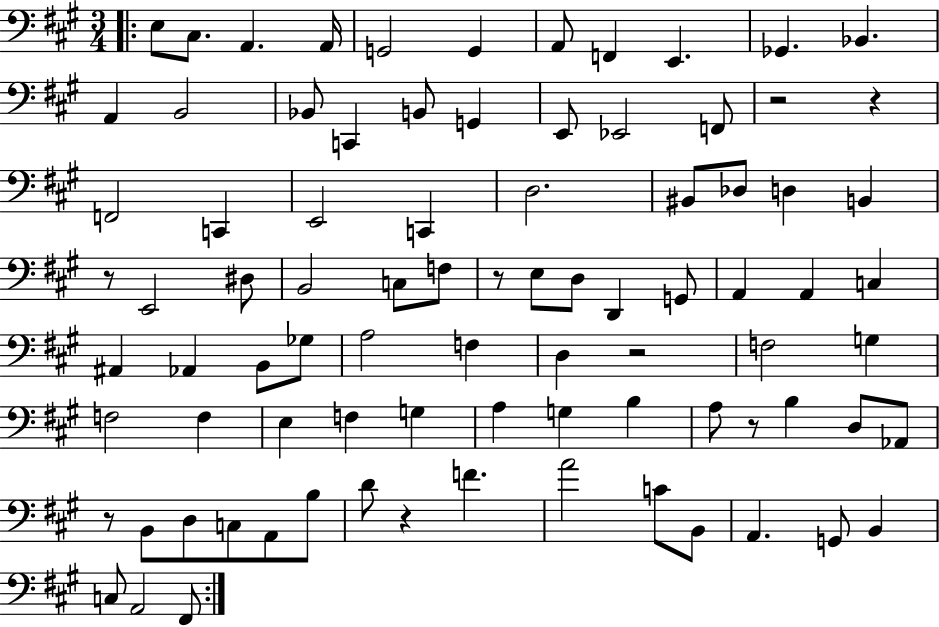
X:1
T:
M:3/4
L:1/8
K:A clef=bass
|: E, C,3/2 A,,3 A,,/2 | =G,,4 =G,,2 | A,, =F,,2 E,,3 | _G,,3 _B,,3 |
A,,2 B,,4 | _B,, =C,,2 =B,, =G,,2 | E,, _E,,4 =F,, | z4 z2 |
=F,,4 =C,,2 | E,,4 =C,,2 | D,6 | ^B,, _D, =D,2 =B,,2 |
z E,,4 ^D, | B,,4 =C, =F, | z E, D, D,,2 =G,, | A,,2 A,,2 =C,2 |
^A,,2 _A,,2 B,, _G, | A,4 =F,2 | D,2 z4 | =F,4 =G,2 |
=F,4 =F,2 | E,2 =F,2 =G,2 | A,2 =G,2 B,2 | A, z B,2 D, _A,, |
z B,, D, =C, A,, B, | D z2 =F3 | A4 =C B,, | A,,3 =G,, B,,2 |
=C, A,,4 F,, :|